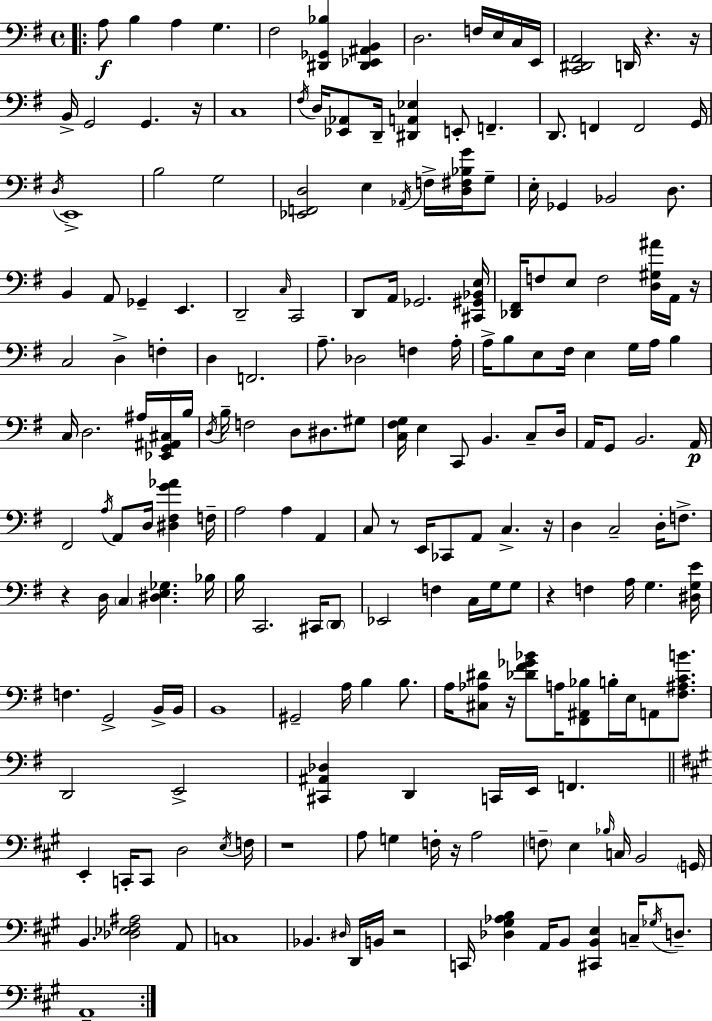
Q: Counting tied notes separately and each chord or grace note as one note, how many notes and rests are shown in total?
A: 203